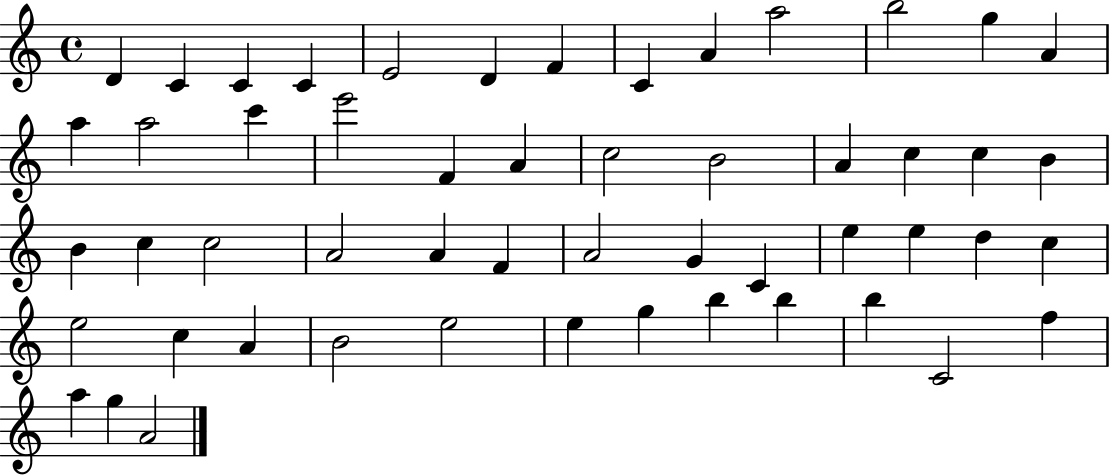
{
  \clef treble
  \time 4/4
  \defaultTimeSignature
  \key c \major
  d'4 c'4 c'4 c'4 | e'2 d'4 f'4 | c'4 a'4 a''2 | b''2 g''4 a'4 | \break a''4 a''2 c'''4 | e'''2 f'4 a'4 | c''2 b'2 | a'4 c''4 c''4 b'4 | \break b'4 c''4 c''2 | a'2 a'4 f'4 | a'2 g'4 c'4 | e''4 e''4 d''4 c''4 | \break e''2 c''4 a'4 | b'2 e''2 | e''4 g''4 b''4 b''4 | b''4 c'2 f''4 | \break a''4 g''4 a'2 | \bar "|."
}